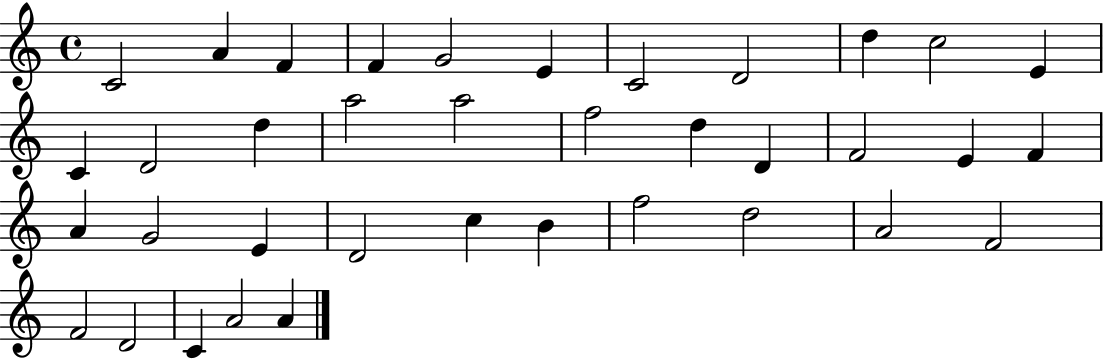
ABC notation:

X:1
T:
M:C
L:1/8
K:C
C4 A2 F2 | F2 G4 E2 | C4 D4 | d2 c4 E2 |
C2 D4 d2 | a4 a4 | f4 d2 D2 | F4 E2 F2 |
A2 G4 E2 | D4 c2 B2 | f4 d4 | A4 F4 |
F4 D4 | C2 A4 A2 |]